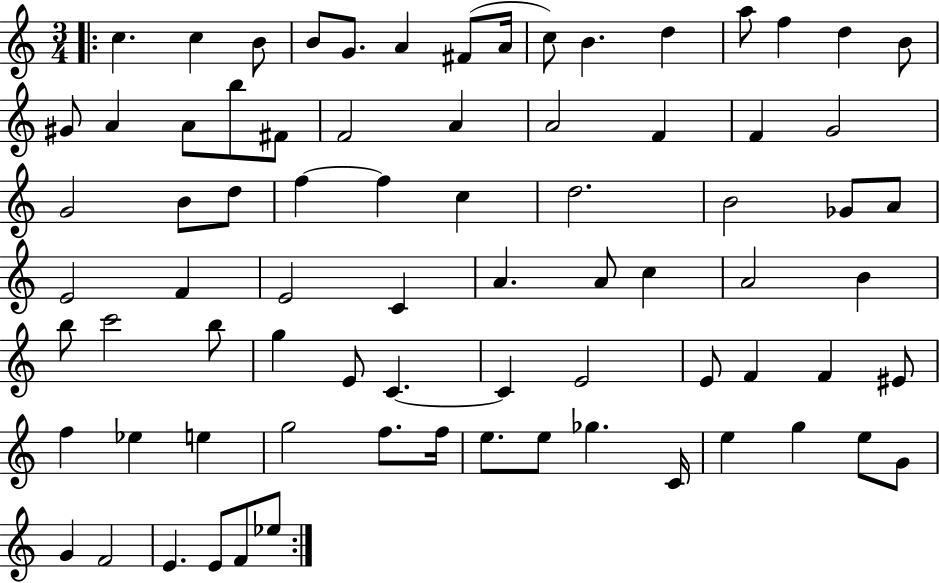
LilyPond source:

{
  \clef treble
  \numericTimeSignature
  \time 3/4
  \key c \major
  \repeat volta 2 { \bar ".|:" c''4. c''4 b'8 | b'8 g'8. a'4 fis'8( a'16 | c''8) b'4. d''4 | a''8 f''4 d''4 b'8 | \break gis'8 a'4 a'8 b''8 fis'8 | f'2 a'4 | a'2 f'4 | f'4 g'2 | \break g'2 b'8 d''8 | f''4~ f''4 c''4 | d''2. | b'2 ges'8 a'8 | \break e'2 f'4 | e'2 c'4 | a'4. a'8 c''4 | a'2 b'4 | \break b''8 c'''2 b''8 | g''4 e'8 c'4.~ | c'4 e'2 | e'8 f'4 f'4 eis'8 | \break f''4 ees''4 e''4 | g''2 f''8. f''16 | e''8. e''8 ges''4. c'16 | e''4 g''4 e''8 g'8 | \break g'4 f'2 | e'4. e'8 f'8 ees''8 | }
}